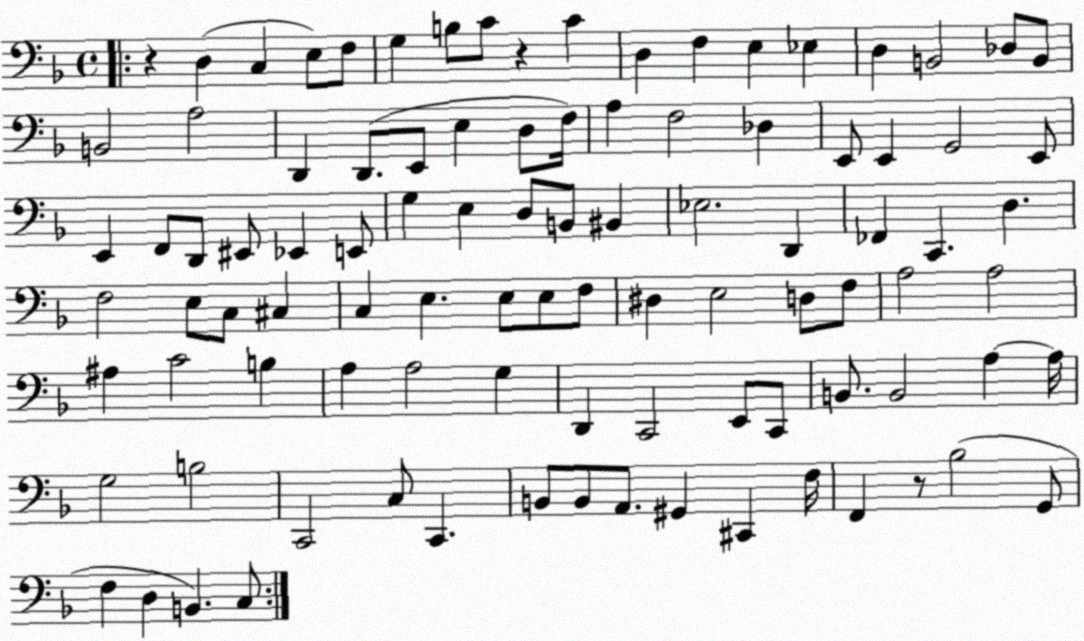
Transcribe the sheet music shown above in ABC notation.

X:1
T:
M:C
L:1/8
K:F clef=bass
|: z2 (D,2 C,2 E,) F, | G,2 =B, C z2 C2 | D,2 F,2 E,2 _E,2 | D,2 =B,,4 _D, =B,, |
=B,,4 A,4 | D,,2 (D,,3/2 E,, E,2 D, F,/2) | A,2 F,4 _D,2 | E,, E,,2 G,,4 E,, |
E,,2 F,, D,, ^E,, _E,,2 =E,, | G,2 E,2 D, =B,, ^B,,2 | _E,6 D,,2 | _F,,2 C,,3 D,3 |
F,4 E, C, ^C,2 | C,2 E,3 E, E, F, | ^D,2 E,4 =D, F, | A,4 A,4 |
^A,2 C4 =B,2 | A,2 A,4 G,2 | D,,2 C,,4 E,, C,, | =B,,3/2 =B,,4 A,2- A,/2 |
G,4 =B,4 | C,,4 C, C,,3 | =B,, =B,, A,,3/2 ^G,,2 ^C,,2 F,/2 | F,,2 z (B,4 G,, |
F,2 D,2 =B,,3) C, :|